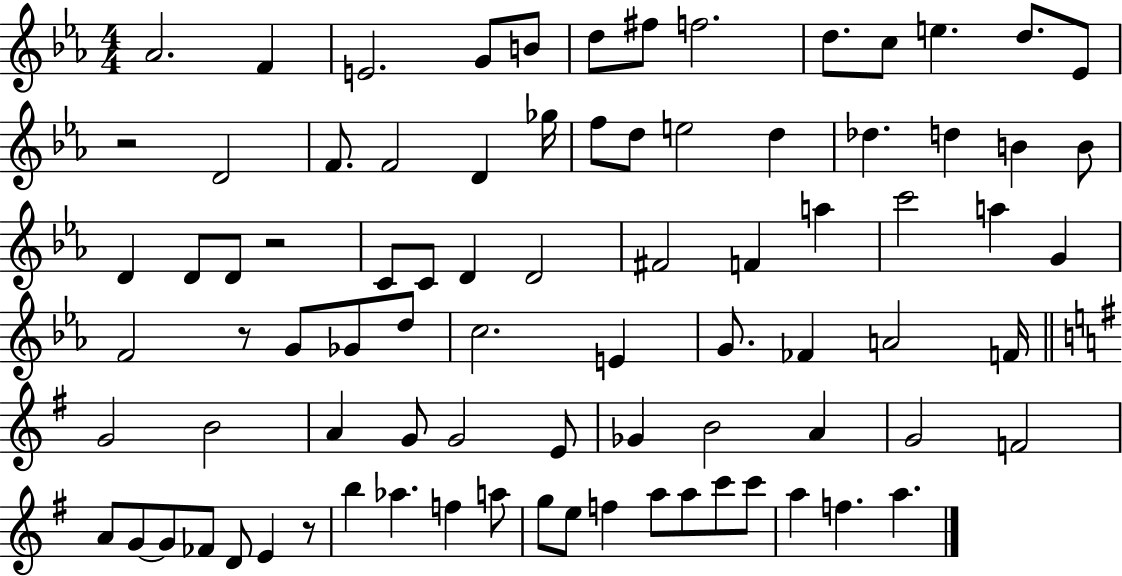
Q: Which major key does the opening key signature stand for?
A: Eb major